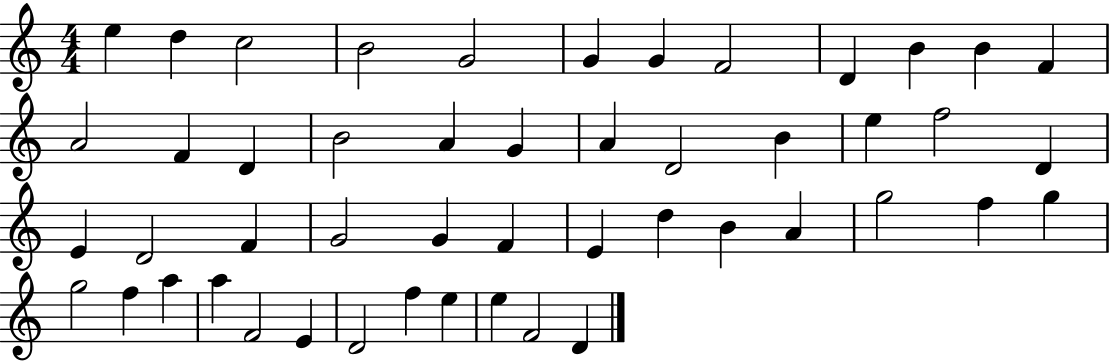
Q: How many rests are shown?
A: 0